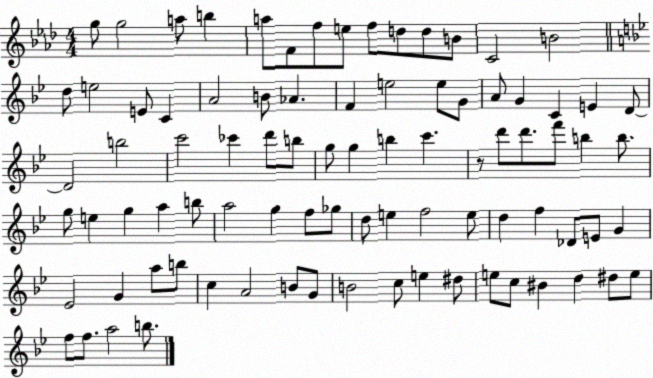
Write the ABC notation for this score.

X:1
T:
M:4/4
L:1/8
K:Ab
g g4 =a =b2 | =a F f =e f =d =d =B | C4 =B4 ||
K:Gm
d =e4 =E C2 | A4 =B _A3 | F2 =e4 =e G | A G2 C2 =E2 D- |
D4 =b4 | c'4 _c'2 d' =b | g g2 =b2 c'3 | z d' d'3/2 f' =b2 =b3/2 |
g =e2 g2 a2 =b | a4 g2 f _g | d =e2 f4 =e | d2 f2 _D =E G2 |
E4 G2 a =b | c2 A4 =B G | =B4 c =e2 ^d | =e c ^B2 d2 ^d =e |
f f3/2 a4 =b3/2 |]